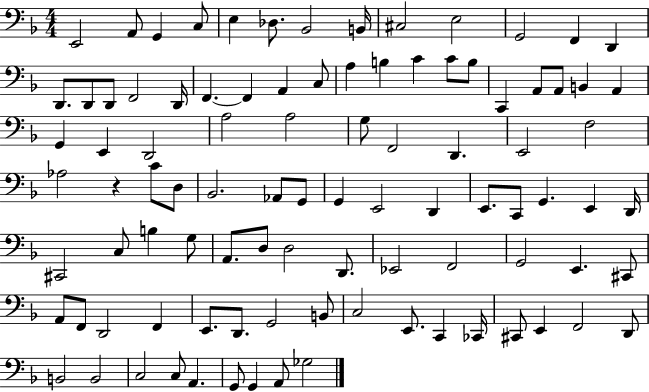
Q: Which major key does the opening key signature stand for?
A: F major